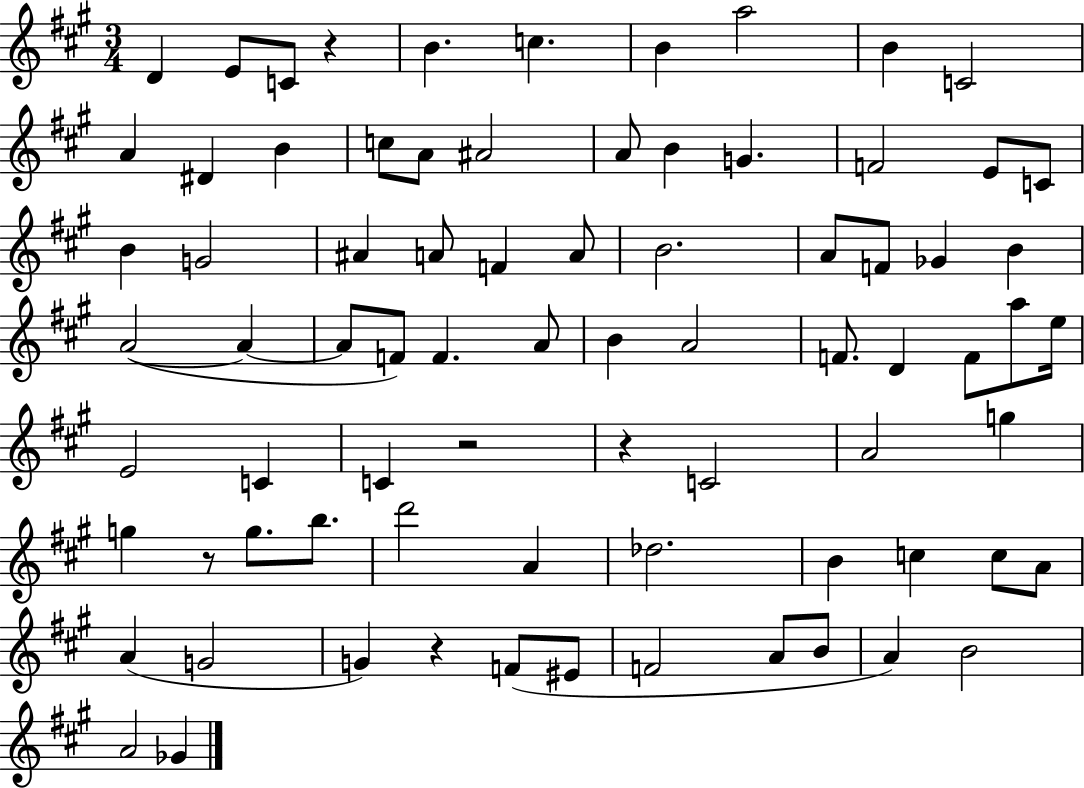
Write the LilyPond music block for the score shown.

{
  \clef treble
  \numericTimeSignature
  \time 3/4
  \key a \major
  d'4 e'8 c'8 r4 | b'4. c''4. | b'4 a''2 | b'4 c'2 | \break a'4 dis'4 b'4 | c''8 a'8 ais'2 | a'8 b'4 g'4. | f'2 e'8 c'8 | \break b'4 g'2 | ais'4 a'8 f'4 a'8 | b'2. | a'8 f'8 ges'4 b'4 | \break a'2~( a'4~ | a'8 f'8) f'4. a'8 | b'4 a'2 | f'8. d'4 f'8 a''8 e''16 | \break e'2 c'4 | c'4 r2 | r4 c'2 | a'2 g''4 | \break g''4 r8 g''8. b''8. | d'''2 a'4 | des''2. | b'4 c''4 c''8 a'8 | \break a'4( g'2 | g'4) r4 f'8( eis'8 | f'2 a'8 b'8 | a'4) b'2 | \break a'2 ges'4 | \bar "|."
}